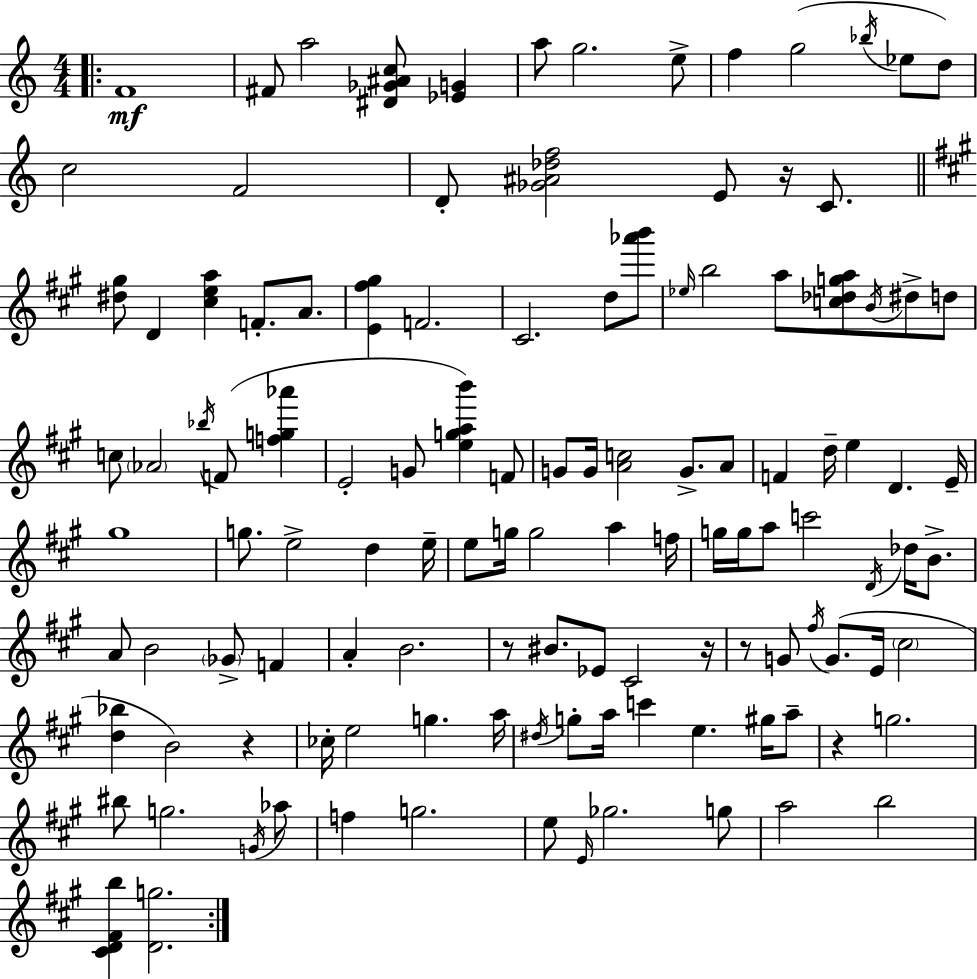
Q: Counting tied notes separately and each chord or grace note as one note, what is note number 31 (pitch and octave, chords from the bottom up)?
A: B5